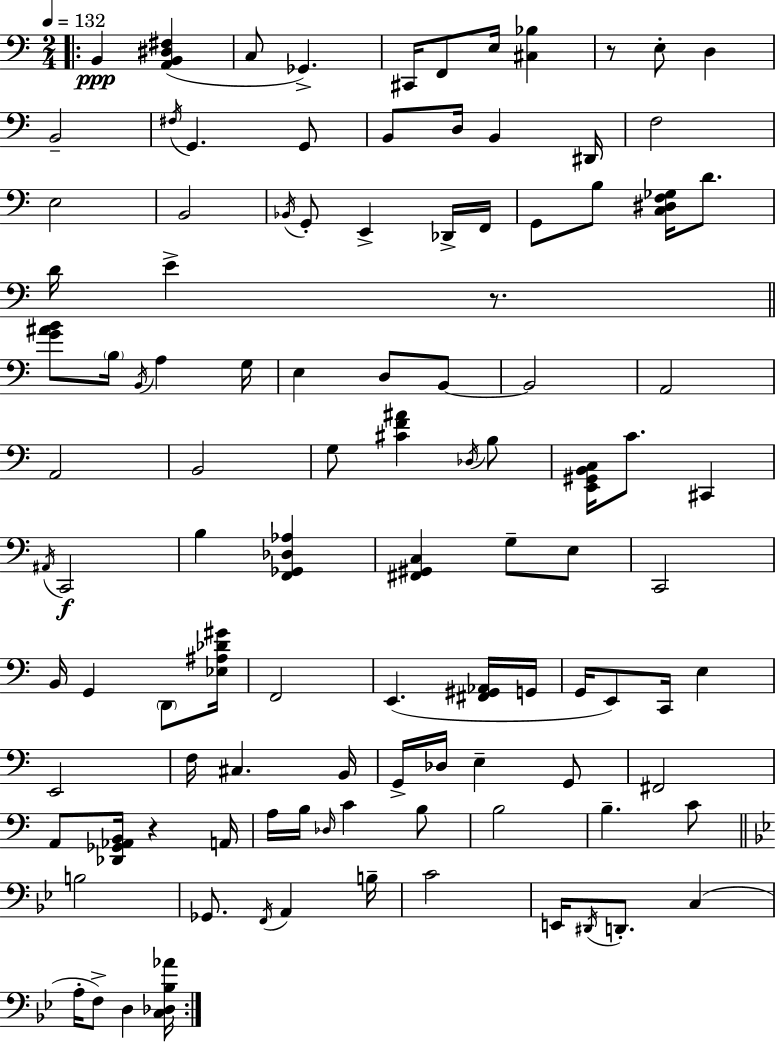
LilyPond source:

{
  \clef bass
  \numericTimeSignature
  \time 2/4
  \key c \major
  \tempo 4 = 132
  \repeat volta 2 { \bar ".|:" b,4\ppp <a, b, dis fis>4( | c8 ges,4.->) | cis,16 f,8 e16 <cis bes>4 | r8 e8-. d4 | \break b,2-- | \acciaccatura { fis16 } g,4. g,8 | b,8 d16 b,4 dis,16 | f2 | \break e2 | b,2 | \acciaccatura { bes,16 } g,8-. e,4-> des,16-> f,16 | g,8 b8 <c dis f ges>16 d'8. | \break d'16 e'4-> r8. | \bar "||" \break \key c \major <g' ais' b'>8 \parenthesize b16 \acciaccatura { b,16 } a4 g16 | e4 d8 b,8~ | b,2 | a,2 | \break a,2 | b,2 | g8 <cis' f' ais'>4 \acciaccatura { des16 } b8 | <e, gis, b, c>16 c'8. cis,4 | \break \acciaccatura { ais,16 } c,2\f | b4 <f, ges, des aes>4 | <fis, gis, c>4 g8-- e8 | c,2 | \break b,16 g,4 \parenthesize d,8 <ees ais des' gis'>16 | f,2 | e,4.( <fis, gis, aes,>16 g,16 | g,16 e,8) c,16 e4 | \break e,2 | f16 cis4. b,16 | g,16-> des16 e4-- g,8 | fis,2 | \break a,8 <des, ges, aes, b,>16 r4 a,16 | a16 b16 \grace { des16 } c'4 b8 | b2 | b4.-- c'8 | \break \bar "||" \break \key bes \major b2 | ges,8. \acciaccatura { f,16 } a,4 b16-- | c'2 | e,16 \acciaccatura { dis,16 } d,8.-. c4( | \break a16-. f8->) d4 <c des bes aes'>16 | }
}